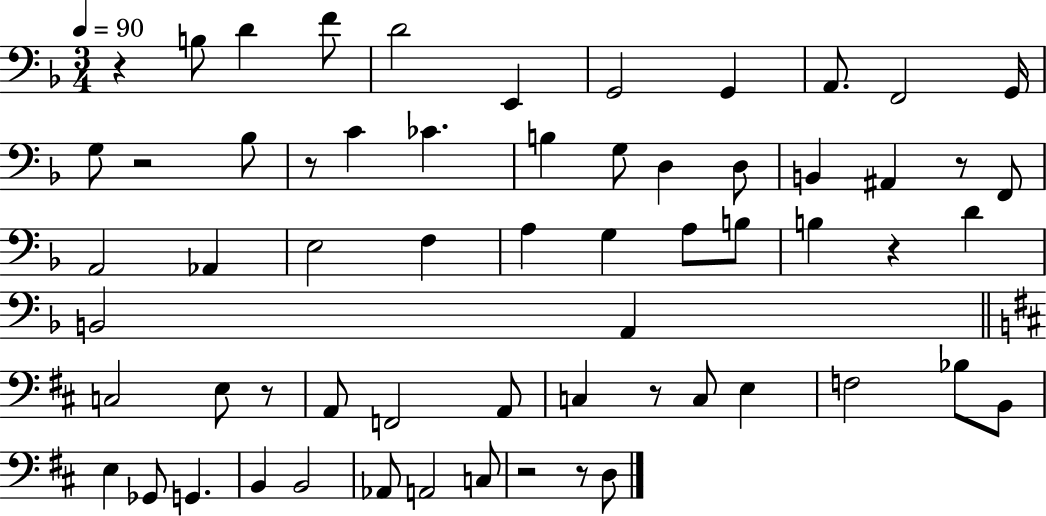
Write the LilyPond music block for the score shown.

{
  \clef bass
  \numericTimeSignature
  \time 3/4
  \key f \major
  \tempo 4 = 90
  r4 b8 d'4 f'8 | d'2 e,4 | g,2 g,4 | a,8. f,2 g,16 | \break g8 r2 bes8 | r8 c'4 ces'4. | b4 g8 d4 d8 | b,4 ais,4 r8 f,8 | \break a,2 aes,4 | e2 f4 | a4 g4 a8 b8 | b4 r4 d'4 | \break b,2 a,4 | \bar "||" \break \key d \major c2 e8 r8 | a,8 f,2 a,8 | c4 r8 c8 e4 | f2 bes8 b,8 | \break e4 ges,8 g,4. | b,4 b,2 | aes,8 a,2 c8 | r2 r8 d8 | \break \bar "|."
}